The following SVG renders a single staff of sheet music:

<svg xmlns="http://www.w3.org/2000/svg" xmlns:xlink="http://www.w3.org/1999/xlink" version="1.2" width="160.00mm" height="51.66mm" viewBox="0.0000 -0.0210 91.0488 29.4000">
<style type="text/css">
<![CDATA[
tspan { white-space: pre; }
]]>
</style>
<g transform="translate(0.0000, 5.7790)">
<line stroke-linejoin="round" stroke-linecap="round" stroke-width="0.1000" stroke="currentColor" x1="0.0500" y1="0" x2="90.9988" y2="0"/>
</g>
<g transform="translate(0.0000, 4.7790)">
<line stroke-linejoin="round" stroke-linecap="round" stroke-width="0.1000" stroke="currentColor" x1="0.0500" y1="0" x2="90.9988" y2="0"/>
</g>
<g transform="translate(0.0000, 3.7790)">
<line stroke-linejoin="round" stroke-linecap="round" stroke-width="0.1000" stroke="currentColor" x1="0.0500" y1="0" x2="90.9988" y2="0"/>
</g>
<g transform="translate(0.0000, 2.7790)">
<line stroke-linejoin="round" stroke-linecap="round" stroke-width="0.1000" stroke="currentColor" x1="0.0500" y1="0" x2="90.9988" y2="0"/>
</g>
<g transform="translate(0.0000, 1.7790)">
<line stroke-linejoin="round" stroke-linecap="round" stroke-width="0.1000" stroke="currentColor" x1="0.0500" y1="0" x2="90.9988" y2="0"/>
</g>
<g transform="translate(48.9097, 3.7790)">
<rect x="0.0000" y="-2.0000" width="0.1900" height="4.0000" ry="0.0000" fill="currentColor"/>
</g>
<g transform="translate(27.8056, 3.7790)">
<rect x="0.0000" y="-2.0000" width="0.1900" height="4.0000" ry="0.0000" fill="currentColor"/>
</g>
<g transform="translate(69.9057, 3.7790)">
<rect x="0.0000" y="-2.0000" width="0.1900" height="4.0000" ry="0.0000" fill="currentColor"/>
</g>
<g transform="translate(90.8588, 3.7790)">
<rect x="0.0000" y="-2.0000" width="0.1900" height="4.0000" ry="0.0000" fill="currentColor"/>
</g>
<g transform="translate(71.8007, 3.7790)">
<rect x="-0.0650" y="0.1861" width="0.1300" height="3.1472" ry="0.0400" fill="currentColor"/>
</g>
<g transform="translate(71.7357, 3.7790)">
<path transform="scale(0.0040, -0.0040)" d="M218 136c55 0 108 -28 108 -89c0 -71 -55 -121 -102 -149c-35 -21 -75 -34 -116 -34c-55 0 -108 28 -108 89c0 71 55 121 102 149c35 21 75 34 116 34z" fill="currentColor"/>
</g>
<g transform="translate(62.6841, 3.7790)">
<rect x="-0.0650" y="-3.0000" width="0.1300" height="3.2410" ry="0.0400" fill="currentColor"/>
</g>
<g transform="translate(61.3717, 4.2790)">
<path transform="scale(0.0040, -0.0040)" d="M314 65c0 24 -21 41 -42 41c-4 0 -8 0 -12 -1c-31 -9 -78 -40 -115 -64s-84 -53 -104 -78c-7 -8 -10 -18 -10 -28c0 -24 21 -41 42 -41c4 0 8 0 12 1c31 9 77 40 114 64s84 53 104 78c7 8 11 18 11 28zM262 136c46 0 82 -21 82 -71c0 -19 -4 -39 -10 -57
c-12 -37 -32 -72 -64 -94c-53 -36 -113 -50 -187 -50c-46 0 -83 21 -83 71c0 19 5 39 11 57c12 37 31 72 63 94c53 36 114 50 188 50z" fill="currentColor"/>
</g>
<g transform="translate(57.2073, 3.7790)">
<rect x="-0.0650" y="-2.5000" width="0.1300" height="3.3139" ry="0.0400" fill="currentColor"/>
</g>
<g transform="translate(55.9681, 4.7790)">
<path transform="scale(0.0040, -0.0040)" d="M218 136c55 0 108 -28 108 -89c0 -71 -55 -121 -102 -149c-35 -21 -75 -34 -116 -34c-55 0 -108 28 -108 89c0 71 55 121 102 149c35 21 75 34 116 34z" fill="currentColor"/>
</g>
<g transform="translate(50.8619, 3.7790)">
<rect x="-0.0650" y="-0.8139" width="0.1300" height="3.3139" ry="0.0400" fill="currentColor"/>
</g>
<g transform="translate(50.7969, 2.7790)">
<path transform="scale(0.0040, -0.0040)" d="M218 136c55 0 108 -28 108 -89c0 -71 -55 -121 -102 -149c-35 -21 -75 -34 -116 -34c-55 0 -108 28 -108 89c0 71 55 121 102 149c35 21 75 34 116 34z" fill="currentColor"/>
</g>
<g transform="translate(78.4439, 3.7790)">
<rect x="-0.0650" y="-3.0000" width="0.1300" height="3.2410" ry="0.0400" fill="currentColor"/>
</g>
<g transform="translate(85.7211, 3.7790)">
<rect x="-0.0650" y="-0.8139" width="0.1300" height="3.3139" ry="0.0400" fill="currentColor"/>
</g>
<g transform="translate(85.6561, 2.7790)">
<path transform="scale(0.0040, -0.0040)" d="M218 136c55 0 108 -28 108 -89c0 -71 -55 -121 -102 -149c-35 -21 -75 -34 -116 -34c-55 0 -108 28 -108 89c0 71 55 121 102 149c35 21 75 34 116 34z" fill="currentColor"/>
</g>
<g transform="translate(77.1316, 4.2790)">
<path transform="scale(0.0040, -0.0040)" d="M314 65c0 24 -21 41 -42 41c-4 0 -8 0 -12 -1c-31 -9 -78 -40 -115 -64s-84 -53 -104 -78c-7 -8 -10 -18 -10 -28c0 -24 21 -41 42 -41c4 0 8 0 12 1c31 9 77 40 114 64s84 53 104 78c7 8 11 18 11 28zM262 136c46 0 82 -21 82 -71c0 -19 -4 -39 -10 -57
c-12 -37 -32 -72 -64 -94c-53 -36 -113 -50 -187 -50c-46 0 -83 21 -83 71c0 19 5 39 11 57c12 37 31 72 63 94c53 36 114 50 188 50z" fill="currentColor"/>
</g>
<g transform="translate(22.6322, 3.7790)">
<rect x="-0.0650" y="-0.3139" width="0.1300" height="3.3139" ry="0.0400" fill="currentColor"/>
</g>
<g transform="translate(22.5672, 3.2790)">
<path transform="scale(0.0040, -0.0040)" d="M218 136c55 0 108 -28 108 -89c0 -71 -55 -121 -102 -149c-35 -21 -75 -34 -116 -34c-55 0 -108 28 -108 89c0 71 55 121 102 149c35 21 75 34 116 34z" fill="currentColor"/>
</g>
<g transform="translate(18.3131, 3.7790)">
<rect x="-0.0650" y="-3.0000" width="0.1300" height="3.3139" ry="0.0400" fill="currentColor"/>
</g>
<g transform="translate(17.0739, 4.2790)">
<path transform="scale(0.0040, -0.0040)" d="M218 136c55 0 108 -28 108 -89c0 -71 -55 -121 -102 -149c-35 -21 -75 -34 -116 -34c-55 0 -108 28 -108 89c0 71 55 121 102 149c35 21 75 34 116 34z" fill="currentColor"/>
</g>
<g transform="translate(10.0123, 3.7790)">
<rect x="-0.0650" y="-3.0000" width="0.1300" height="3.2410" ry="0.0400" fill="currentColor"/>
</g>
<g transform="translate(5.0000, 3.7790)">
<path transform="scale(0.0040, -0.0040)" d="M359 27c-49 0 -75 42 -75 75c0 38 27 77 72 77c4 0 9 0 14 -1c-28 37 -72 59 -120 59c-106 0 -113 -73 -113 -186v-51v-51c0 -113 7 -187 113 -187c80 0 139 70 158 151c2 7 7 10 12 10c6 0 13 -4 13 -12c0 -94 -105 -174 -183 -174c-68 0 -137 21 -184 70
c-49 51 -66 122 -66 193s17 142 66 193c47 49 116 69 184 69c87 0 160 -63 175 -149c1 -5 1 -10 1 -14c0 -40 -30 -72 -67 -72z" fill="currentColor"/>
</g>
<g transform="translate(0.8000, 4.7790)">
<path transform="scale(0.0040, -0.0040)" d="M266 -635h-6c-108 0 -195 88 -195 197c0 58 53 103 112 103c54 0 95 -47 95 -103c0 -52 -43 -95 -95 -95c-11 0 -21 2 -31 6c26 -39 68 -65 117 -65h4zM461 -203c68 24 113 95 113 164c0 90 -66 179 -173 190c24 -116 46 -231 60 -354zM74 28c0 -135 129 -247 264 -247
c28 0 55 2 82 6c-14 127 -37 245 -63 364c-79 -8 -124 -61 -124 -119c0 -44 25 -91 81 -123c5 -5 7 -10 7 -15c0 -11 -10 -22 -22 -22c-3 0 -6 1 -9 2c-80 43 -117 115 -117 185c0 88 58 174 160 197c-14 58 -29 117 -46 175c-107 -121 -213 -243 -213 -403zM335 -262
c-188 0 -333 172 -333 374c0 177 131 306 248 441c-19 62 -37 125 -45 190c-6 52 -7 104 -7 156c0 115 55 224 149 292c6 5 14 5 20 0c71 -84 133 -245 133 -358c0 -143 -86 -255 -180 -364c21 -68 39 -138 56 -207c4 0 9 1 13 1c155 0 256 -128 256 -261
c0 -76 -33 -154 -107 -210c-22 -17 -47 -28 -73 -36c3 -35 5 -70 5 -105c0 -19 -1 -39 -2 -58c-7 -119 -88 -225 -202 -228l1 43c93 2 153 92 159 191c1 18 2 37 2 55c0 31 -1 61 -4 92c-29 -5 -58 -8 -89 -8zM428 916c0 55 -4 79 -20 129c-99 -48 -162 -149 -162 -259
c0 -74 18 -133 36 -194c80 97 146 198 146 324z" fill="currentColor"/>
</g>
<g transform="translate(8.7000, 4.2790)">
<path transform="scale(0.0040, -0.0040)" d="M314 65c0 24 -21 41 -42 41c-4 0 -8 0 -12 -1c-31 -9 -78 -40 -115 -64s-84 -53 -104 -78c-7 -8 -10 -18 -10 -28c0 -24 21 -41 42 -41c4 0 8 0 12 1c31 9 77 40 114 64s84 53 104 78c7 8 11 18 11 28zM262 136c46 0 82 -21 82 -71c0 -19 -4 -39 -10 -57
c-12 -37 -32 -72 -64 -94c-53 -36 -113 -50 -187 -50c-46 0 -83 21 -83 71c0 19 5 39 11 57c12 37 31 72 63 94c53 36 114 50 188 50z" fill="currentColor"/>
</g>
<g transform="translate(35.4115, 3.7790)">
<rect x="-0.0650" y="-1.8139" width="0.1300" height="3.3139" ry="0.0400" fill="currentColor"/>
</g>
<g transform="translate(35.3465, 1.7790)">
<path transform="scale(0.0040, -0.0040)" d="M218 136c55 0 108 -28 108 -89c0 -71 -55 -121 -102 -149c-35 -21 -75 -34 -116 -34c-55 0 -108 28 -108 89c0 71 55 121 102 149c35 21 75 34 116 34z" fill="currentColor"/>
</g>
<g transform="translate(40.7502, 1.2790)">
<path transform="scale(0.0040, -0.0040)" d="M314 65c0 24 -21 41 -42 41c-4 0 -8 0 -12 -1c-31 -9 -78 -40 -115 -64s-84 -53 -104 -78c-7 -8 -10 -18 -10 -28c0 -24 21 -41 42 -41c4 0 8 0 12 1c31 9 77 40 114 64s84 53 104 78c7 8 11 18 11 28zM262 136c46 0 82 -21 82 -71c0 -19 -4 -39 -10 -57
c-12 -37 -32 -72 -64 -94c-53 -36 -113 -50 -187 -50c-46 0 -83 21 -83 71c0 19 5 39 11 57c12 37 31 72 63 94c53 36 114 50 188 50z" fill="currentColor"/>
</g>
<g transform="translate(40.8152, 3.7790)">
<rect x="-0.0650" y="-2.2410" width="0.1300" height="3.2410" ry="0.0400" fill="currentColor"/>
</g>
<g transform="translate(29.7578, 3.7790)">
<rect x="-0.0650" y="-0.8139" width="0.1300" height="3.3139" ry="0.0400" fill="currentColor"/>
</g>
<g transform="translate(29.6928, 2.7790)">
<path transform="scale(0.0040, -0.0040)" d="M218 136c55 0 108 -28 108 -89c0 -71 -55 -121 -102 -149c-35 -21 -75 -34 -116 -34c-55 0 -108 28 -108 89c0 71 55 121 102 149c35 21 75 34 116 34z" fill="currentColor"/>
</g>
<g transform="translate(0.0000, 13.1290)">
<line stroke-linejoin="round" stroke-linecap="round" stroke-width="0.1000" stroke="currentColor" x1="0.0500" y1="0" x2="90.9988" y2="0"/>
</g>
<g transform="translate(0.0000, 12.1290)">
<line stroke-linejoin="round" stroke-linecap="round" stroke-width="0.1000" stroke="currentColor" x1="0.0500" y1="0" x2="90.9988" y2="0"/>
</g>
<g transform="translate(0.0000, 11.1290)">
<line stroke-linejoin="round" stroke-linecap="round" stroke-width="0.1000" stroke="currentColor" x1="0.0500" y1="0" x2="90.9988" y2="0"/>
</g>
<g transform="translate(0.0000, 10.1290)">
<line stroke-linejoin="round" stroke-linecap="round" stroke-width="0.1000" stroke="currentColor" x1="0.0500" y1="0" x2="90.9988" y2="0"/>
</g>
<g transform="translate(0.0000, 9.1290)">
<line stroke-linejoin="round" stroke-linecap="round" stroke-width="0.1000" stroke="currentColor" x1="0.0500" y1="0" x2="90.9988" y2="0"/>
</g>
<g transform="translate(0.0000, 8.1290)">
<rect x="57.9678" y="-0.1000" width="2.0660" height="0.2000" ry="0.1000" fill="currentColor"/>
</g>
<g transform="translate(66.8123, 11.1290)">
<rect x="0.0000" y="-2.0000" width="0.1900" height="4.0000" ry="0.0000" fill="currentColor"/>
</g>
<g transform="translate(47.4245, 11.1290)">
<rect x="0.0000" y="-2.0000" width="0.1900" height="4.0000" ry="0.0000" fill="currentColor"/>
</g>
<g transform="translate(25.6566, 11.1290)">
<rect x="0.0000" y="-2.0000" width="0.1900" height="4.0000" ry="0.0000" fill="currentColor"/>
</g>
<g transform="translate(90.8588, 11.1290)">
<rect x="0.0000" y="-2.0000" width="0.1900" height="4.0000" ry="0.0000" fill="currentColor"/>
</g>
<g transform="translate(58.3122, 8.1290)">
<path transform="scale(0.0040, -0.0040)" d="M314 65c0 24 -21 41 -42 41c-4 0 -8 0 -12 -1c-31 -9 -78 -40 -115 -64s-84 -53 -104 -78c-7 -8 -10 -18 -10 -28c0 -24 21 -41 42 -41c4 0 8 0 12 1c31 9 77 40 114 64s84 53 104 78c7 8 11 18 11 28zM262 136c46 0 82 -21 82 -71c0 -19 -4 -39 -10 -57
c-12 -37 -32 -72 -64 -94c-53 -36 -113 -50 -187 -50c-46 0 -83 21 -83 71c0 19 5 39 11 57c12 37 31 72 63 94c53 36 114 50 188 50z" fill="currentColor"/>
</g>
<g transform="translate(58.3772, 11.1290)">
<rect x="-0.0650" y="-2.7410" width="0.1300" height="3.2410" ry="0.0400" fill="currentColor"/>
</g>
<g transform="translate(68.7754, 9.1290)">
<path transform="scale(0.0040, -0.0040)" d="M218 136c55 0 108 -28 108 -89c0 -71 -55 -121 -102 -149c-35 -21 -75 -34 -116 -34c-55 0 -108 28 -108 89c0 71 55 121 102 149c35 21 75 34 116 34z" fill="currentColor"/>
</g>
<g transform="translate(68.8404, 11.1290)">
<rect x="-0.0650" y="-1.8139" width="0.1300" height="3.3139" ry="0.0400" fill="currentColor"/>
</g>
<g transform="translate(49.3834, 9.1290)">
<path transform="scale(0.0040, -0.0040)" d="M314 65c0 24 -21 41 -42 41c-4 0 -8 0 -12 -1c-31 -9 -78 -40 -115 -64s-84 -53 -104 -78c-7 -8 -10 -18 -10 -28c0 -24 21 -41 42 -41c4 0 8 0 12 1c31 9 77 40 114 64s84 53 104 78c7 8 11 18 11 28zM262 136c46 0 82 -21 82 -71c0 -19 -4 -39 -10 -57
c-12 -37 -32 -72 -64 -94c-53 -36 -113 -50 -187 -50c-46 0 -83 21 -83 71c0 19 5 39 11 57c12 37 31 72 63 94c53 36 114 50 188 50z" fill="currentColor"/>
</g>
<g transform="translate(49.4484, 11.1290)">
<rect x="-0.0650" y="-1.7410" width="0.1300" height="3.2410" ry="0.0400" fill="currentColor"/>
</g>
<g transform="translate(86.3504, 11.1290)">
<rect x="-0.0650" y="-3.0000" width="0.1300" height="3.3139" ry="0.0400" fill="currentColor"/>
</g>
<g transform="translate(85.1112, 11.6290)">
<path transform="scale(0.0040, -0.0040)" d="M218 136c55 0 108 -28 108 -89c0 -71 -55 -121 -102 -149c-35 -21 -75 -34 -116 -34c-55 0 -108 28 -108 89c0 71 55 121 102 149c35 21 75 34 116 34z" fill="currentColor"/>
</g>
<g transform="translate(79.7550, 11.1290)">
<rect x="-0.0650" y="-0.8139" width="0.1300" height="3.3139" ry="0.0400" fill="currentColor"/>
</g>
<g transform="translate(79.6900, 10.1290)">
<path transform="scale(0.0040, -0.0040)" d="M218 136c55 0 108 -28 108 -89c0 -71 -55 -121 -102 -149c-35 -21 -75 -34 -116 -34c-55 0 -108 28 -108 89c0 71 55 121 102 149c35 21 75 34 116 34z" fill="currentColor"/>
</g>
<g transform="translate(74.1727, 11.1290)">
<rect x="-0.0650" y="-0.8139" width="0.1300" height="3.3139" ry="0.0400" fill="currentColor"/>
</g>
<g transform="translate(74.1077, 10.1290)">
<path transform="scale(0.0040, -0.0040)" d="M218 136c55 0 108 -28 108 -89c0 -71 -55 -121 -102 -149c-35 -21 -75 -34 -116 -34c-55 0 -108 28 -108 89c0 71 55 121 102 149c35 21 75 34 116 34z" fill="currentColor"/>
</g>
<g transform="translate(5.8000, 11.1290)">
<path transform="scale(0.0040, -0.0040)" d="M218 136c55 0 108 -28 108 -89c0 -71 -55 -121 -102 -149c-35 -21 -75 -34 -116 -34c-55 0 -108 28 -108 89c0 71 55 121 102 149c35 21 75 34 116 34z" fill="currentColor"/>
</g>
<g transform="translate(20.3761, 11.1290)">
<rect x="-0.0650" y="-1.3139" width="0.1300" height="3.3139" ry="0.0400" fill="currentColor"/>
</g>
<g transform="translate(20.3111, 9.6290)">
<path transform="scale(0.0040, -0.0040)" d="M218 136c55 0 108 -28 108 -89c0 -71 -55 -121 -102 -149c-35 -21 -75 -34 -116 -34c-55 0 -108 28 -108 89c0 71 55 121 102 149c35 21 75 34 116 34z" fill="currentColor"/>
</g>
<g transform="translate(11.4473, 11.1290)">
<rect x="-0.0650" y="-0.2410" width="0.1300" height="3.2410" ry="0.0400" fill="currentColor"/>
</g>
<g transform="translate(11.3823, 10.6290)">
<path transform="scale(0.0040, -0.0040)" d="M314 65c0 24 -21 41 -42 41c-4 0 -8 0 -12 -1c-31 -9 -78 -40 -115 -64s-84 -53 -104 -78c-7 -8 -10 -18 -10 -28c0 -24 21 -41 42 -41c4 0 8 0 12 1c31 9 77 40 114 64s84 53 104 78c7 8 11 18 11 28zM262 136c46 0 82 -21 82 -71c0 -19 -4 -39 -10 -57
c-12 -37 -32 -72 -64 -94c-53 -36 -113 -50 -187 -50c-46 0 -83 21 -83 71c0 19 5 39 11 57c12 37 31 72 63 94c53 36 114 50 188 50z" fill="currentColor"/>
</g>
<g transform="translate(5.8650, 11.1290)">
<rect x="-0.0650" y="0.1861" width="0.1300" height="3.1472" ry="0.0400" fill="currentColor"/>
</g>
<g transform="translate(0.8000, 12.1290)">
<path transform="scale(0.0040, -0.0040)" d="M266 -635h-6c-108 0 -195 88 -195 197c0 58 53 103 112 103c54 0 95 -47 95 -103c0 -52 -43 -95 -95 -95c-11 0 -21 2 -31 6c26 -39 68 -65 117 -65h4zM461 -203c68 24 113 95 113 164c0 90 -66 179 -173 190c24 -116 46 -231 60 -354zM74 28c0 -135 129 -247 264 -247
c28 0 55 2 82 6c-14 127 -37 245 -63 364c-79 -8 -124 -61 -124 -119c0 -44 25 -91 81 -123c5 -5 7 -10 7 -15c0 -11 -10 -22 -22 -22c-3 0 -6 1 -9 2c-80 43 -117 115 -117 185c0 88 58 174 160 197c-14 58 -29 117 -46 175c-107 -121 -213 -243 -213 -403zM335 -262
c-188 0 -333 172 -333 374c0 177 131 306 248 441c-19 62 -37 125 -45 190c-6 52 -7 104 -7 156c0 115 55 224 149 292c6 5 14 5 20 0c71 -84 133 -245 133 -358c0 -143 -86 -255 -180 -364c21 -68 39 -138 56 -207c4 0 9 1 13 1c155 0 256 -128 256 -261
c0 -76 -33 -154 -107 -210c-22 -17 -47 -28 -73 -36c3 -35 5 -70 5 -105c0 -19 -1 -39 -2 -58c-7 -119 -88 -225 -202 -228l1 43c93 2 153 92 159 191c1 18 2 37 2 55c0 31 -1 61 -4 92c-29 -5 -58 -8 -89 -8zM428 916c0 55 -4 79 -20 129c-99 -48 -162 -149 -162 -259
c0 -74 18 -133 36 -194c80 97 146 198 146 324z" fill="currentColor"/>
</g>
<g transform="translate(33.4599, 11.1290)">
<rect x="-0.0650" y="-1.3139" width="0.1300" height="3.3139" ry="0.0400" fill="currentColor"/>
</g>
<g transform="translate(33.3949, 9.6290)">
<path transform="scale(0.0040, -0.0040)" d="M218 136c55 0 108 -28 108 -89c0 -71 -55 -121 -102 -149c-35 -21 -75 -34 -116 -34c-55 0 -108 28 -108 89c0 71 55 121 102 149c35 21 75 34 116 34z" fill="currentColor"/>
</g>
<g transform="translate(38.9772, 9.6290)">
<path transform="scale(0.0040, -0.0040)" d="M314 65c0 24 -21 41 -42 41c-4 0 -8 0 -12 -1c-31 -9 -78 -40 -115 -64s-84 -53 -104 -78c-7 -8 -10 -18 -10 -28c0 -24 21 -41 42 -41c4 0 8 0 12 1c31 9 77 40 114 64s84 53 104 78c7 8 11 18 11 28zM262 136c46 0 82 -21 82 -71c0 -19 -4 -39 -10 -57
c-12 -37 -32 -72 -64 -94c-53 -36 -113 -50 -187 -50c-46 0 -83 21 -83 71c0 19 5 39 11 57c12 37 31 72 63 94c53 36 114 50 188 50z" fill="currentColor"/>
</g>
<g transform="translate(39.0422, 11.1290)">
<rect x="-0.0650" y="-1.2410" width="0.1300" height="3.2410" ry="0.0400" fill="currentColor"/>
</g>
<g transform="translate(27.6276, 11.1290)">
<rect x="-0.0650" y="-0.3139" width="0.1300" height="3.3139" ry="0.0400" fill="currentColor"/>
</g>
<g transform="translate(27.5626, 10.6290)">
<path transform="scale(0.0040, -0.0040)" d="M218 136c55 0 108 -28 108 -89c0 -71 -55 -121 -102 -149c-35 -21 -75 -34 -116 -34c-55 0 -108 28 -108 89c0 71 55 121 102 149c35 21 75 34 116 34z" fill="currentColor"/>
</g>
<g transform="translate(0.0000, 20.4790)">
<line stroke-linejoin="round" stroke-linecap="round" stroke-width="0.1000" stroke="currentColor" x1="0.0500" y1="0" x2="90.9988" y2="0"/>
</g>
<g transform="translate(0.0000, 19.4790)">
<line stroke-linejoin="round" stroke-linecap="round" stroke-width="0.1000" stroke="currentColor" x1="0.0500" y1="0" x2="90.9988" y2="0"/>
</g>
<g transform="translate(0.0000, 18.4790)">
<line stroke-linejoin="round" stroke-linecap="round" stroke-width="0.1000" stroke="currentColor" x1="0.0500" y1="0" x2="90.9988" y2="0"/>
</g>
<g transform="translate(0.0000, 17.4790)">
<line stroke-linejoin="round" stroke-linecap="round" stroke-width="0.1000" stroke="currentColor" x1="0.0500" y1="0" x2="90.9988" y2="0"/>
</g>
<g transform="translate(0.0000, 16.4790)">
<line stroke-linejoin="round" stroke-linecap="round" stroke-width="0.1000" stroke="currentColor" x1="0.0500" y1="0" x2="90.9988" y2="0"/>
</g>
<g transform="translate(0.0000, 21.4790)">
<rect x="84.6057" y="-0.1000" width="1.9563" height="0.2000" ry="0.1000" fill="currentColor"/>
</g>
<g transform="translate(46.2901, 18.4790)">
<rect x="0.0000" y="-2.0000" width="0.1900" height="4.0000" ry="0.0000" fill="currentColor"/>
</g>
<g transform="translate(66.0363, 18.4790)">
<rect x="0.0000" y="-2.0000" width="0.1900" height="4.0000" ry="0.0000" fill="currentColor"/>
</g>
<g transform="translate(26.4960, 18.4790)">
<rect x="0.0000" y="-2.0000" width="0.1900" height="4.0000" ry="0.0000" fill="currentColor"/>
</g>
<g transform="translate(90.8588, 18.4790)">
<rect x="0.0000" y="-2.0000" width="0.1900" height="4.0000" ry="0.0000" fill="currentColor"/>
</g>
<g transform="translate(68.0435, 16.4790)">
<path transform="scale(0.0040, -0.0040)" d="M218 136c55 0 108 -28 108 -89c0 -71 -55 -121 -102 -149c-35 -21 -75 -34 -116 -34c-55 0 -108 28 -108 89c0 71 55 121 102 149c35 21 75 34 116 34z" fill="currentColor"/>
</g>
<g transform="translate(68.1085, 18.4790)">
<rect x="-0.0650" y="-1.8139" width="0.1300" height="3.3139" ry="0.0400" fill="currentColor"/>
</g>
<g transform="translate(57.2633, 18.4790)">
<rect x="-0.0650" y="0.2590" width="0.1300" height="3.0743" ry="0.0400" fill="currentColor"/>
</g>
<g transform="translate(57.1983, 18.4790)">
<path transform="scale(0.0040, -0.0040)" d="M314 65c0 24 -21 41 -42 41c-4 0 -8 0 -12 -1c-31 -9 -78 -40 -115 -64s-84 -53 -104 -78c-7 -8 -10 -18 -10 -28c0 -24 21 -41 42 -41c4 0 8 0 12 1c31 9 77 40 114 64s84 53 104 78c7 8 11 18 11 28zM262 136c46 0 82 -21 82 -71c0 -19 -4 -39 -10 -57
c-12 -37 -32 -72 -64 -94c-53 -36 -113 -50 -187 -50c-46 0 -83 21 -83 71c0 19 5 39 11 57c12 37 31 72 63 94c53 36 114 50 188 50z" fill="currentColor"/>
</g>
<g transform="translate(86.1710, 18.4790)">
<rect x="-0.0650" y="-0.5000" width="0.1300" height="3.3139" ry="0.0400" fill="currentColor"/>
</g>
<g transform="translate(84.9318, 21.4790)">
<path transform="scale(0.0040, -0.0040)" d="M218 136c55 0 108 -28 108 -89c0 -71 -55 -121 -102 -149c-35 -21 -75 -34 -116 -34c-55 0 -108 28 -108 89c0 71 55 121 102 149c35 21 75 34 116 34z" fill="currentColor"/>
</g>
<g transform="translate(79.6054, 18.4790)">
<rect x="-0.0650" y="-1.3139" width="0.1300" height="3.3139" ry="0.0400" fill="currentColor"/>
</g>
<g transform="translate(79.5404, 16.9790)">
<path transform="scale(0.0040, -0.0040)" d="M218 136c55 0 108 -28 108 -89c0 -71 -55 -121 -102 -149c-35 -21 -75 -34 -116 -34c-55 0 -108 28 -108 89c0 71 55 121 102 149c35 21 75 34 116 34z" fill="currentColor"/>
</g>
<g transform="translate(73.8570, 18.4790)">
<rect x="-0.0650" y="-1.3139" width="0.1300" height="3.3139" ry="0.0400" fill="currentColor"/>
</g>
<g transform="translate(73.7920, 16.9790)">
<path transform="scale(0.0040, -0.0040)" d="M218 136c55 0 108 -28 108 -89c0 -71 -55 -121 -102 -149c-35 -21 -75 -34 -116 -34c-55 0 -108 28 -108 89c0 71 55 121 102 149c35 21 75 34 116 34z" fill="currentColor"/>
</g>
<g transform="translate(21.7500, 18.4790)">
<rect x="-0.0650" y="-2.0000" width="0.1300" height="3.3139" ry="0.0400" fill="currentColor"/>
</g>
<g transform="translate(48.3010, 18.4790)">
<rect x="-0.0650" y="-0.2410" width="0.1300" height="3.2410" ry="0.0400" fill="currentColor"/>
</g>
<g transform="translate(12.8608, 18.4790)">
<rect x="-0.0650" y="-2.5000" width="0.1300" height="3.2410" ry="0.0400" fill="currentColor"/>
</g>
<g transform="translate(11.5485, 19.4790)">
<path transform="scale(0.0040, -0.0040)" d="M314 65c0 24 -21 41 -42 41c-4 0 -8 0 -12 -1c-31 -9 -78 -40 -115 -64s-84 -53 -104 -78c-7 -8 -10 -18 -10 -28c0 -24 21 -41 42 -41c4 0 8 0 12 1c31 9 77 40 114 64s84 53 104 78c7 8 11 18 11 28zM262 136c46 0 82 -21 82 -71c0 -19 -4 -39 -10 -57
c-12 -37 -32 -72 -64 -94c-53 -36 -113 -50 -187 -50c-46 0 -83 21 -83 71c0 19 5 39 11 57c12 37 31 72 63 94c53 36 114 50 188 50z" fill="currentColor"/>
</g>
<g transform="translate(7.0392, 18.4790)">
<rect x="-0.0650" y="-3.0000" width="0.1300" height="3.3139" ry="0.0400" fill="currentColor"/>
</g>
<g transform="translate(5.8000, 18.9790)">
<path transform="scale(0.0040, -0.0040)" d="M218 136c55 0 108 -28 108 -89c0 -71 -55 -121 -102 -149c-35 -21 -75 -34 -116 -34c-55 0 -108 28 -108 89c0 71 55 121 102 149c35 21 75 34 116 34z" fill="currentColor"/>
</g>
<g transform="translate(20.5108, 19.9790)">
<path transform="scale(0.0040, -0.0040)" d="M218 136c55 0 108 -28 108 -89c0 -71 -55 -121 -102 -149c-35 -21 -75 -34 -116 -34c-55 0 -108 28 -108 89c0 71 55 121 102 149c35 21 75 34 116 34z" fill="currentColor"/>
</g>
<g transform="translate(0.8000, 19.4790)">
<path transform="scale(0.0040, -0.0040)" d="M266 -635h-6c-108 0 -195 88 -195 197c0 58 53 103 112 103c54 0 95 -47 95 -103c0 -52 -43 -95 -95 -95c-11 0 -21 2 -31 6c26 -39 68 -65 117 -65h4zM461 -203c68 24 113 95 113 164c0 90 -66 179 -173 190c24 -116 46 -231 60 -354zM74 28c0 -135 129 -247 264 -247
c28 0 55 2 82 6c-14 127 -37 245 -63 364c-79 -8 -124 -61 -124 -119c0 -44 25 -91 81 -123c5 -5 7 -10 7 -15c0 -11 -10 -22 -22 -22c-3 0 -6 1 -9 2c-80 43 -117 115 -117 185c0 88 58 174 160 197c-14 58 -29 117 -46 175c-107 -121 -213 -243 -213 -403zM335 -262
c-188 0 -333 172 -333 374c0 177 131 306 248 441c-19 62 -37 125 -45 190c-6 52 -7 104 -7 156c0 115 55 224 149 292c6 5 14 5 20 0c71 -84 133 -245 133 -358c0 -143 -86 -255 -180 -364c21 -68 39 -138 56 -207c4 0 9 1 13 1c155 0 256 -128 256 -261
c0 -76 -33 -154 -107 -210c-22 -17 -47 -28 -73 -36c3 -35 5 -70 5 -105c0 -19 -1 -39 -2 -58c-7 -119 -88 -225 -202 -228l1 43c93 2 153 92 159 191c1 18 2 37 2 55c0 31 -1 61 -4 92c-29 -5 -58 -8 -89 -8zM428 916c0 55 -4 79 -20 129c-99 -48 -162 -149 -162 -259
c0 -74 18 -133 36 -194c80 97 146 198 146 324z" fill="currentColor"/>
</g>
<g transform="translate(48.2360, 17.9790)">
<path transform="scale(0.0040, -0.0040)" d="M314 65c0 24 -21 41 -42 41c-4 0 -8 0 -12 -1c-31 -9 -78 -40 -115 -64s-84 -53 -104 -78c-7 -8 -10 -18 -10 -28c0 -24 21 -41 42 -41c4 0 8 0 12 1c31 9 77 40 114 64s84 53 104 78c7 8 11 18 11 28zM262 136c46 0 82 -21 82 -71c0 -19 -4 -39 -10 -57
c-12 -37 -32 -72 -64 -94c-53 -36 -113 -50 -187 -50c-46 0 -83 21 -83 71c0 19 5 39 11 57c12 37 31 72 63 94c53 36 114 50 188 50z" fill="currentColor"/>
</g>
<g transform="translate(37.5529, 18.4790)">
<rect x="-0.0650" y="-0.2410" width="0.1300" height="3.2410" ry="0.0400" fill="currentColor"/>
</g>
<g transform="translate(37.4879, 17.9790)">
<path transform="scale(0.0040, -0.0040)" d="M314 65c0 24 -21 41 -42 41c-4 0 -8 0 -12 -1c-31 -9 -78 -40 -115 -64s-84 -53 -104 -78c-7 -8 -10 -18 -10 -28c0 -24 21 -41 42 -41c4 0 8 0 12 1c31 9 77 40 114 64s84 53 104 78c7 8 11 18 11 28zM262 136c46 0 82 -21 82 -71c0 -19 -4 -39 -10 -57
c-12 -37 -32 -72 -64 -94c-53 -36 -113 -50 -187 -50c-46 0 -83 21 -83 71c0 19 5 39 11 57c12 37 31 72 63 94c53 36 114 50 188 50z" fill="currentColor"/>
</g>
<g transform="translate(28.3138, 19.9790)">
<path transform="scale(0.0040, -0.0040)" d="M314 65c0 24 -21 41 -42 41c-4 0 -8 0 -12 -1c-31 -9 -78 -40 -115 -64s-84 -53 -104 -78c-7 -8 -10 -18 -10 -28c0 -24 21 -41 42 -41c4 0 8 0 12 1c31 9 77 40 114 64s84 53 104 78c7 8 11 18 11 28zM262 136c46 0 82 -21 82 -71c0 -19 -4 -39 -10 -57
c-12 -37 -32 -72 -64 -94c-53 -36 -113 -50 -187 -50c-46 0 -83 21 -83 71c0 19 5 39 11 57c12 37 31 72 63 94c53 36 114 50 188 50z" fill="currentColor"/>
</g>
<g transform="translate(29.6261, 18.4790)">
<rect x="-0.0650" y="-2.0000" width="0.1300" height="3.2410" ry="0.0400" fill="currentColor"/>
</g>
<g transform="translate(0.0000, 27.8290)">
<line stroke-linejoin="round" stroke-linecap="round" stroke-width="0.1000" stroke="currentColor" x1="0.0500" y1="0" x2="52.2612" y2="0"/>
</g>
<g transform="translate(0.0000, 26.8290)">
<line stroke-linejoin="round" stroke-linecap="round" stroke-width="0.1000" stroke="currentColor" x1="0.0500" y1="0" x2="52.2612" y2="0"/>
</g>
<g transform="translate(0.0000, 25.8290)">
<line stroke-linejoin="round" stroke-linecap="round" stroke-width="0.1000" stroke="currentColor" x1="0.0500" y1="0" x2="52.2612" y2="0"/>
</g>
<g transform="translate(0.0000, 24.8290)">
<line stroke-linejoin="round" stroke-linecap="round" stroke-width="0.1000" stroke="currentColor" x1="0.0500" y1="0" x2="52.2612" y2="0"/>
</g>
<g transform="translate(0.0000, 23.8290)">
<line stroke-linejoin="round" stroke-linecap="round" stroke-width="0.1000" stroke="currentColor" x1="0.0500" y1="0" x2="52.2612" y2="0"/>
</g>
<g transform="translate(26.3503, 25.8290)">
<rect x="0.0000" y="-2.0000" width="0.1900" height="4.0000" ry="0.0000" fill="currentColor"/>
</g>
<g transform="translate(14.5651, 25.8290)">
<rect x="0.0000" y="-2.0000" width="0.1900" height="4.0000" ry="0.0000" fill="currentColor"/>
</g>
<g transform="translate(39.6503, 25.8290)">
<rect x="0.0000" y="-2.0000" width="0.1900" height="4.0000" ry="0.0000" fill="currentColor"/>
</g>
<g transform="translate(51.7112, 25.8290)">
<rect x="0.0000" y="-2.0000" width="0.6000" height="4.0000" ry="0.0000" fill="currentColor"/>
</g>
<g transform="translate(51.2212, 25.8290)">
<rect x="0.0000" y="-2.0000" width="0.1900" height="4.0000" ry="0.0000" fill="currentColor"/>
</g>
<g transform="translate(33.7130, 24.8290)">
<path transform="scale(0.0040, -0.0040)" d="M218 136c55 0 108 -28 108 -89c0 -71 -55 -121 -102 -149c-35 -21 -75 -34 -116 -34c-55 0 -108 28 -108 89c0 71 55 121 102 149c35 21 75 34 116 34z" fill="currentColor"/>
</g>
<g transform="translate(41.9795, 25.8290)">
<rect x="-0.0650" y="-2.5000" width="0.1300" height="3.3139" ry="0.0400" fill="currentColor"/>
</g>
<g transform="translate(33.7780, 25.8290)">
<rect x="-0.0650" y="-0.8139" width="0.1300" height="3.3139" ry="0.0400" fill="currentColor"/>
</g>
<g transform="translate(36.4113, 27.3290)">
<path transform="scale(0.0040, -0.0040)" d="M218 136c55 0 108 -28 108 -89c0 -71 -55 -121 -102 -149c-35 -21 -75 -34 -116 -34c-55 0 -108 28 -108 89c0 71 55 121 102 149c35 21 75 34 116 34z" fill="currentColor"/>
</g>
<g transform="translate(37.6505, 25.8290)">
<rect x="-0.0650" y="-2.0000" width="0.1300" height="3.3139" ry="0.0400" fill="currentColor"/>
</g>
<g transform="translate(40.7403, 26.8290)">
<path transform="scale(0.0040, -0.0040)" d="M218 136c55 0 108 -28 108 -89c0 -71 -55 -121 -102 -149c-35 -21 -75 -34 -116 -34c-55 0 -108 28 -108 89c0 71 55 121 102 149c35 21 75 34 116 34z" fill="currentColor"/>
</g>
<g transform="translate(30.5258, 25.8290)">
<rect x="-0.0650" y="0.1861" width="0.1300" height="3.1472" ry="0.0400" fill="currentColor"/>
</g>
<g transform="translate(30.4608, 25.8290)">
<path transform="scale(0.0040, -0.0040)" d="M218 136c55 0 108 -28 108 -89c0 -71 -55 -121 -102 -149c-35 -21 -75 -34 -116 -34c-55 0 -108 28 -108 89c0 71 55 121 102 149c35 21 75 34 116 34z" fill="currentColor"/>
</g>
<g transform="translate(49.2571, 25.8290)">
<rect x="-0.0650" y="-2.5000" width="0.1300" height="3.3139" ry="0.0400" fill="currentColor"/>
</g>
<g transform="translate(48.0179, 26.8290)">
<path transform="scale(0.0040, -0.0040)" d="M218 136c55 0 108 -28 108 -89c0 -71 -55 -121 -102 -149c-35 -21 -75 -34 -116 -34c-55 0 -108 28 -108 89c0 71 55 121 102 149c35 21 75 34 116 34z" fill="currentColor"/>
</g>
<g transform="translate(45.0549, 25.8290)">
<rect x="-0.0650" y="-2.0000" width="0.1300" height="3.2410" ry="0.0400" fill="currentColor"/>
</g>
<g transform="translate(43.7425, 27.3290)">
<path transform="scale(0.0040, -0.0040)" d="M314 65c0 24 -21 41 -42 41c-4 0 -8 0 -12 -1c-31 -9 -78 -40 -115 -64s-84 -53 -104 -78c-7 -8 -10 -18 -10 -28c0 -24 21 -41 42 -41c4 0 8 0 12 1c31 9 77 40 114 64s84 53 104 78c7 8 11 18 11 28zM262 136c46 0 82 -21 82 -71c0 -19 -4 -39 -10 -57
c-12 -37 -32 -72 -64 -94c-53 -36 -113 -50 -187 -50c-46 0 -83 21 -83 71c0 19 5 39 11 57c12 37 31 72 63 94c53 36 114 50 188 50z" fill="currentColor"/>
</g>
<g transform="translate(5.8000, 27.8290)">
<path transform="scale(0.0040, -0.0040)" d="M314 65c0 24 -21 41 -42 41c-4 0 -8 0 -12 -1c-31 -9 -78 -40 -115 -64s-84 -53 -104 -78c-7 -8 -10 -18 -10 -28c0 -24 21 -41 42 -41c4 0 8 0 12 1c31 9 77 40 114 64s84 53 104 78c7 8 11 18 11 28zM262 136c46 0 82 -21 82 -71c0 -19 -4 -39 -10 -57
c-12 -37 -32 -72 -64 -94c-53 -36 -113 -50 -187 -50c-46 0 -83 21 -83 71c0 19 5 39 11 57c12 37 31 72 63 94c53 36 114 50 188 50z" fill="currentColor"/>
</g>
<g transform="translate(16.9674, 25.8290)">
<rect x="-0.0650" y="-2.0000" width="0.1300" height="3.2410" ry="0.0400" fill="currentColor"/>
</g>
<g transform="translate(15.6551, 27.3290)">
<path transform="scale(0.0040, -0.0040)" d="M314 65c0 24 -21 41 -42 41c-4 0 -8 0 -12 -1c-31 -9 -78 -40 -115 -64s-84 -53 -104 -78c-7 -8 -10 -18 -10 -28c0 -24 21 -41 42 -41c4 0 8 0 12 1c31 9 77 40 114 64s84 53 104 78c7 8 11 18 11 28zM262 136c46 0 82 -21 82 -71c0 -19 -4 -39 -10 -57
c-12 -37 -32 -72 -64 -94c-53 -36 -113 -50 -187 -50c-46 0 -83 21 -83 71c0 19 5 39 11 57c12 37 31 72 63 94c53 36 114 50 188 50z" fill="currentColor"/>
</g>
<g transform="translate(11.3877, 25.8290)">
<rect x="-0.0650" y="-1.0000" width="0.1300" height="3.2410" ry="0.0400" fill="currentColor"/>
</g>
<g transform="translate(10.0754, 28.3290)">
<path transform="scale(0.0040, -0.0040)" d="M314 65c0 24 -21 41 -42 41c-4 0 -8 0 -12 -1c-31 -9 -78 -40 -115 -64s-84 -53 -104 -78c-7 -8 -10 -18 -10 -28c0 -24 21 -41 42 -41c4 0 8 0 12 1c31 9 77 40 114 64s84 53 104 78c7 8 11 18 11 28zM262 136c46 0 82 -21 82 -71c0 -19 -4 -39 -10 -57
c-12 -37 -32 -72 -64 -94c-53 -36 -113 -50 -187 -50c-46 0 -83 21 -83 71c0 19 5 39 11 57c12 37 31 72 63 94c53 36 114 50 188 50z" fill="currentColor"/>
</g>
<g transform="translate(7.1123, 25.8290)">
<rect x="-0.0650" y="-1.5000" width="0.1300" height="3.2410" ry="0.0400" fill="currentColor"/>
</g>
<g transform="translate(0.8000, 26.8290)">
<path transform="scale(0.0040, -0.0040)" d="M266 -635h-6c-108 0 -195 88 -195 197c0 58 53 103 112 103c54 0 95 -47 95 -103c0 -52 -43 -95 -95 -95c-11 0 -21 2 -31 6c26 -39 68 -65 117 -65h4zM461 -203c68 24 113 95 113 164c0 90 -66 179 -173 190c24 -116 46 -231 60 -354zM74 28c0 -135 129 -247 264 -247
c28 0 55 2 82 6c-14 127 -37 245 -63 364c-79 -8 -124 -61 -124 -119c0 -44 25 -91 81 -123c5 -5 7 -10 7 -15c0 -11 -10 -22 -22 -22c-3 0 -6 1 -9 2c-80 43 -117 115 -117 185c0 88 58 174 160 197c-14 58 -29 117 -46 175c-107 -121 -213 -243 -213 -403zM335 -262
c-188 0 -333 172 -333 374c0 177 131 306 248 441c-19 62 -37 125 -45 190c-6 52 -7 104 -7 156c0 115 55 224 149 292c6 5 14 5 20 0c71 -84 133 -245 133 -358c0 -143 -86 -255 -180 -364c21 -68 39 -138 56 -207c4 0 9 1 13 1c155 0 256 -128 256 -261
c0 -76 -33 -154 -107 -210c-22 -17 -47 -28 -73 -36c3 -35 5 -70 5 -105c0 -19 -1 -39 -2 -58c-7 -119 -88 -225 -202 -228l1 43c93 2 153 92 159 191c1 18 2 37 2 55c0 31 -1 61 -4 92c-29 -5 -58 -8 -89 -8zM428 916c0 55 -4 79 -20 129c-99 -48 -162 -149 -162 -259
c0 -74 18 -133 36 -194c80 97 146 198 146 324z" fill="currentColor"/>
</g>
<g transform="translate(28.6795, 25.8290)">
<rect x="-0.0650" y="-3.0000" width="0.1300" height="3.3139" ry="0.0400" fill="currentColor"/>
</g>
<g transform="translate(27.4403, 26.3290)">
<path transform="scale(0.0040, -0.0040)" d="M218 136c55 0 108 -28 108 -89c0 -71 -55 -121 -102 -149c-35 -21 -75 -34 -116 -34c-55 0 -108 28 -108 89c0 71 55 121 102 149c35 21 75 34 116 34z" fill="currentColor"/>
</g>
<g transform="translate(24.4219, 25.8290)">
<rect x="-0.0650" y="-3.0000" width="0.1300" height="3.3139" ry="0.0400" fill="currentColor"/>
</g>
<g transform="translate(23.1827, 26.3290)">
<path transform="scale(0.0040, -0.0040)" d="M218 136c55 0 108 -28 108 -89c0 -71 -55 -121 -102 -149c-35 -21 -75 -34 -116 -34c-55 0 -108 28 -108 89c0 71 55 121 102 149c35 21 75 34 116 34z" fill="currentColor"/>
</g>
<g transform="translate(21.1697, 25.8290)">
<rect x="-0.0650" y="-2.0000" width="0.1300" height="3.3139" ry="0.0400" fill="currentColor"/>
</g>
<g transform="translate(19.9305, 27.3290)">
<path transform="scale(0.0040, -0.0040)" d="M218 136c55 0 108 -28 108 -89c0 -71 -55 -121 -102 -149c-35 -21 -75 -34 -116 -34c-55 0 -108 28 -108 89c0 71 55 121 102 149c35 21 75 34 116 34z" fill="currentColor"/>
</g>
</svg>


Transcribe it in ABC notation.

X:1
T:
M:C
L:1/8
K:C
A4 A2 c2 | d2 f2 g4 | d2 G2 A4 | B2 A4 d2 |
B2 c4 e2 | c2 e2 e4 | f4 a4 | f2 d2 d2 A2 |
A2 G4 F2 | F4 c4 | c4 B4 | f2 e2 e2 C2 |
E4 D4 | F4 F2 A2 | A2 B2 d2 F2 | G2 F4 G2 |]